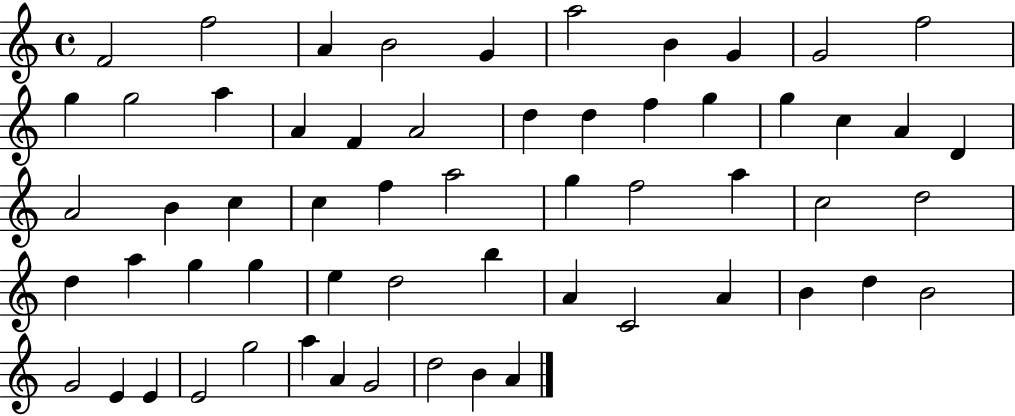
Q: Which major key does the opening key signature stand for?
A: C major